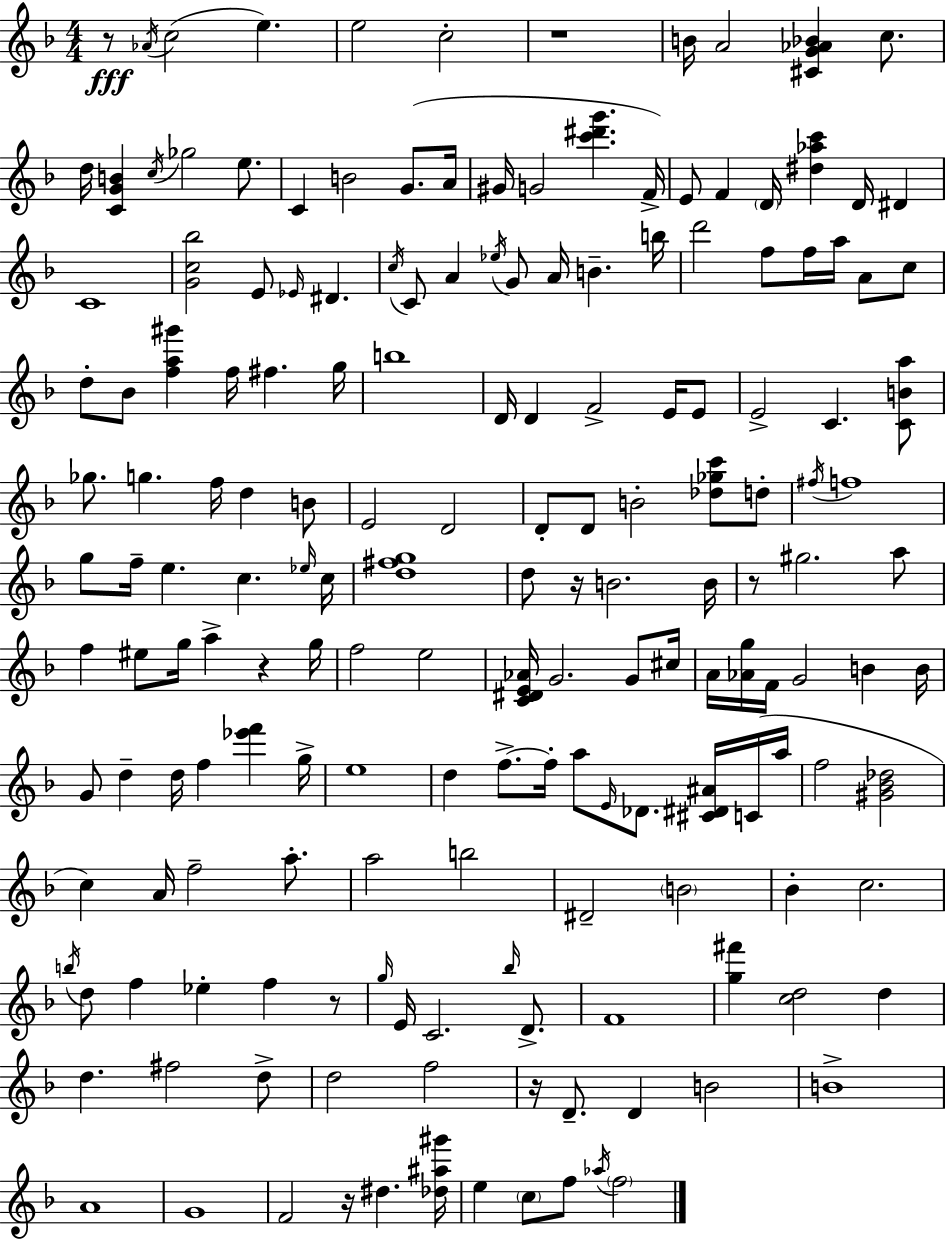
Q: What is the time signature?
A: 4/4